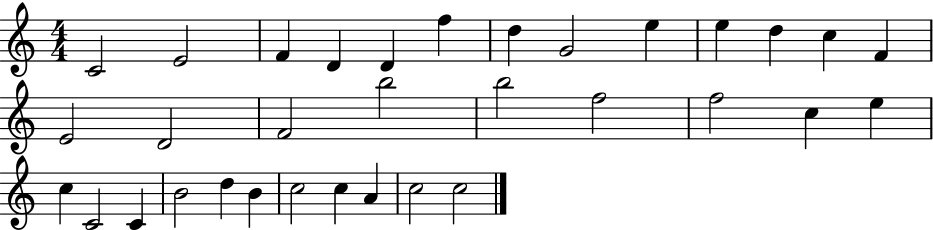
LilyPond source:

{
  \clef treble
  \numericTimeSignature
  \time 4/4
  \key c \major
  c'2 e'2 | f'4 d'4 d'4 f''4 | d''4 g'2 e''4 | e''4 d''4 c''4 f'4 | \break e'2 d'2 | f'2 b''2 | b''2 f''2 | f''2 c''4 e''4 | \break c''4 c'2 c'4 | b'2 d''4 b'4 | c''2 c''4 a'4 | c''2 c''2 | \break \bar "|."
}